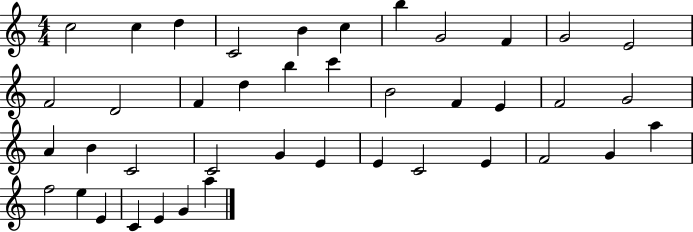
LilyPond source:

{
  \clef treble
  \numericTimeSignature
  \time 4/4
  \key c \major
  c''2 c''4 d''4 | c'2 b'4 c''4 | b''4 g'2 f'4 | g'2 e'2 | \break f'2 d'2 | f'4 d''4 b''4 c'''4 | b'2 f'4 e'4 | f'2 g'2 | \break a'4 b'4 c'2 | c'2 g'4 e'4 | e'4 c'2 e'4 | f'2 g'4 a''4 | \break f''2 e''4 e'4 | c'4 e'4 g'4 a''4 | \bar "|."
}